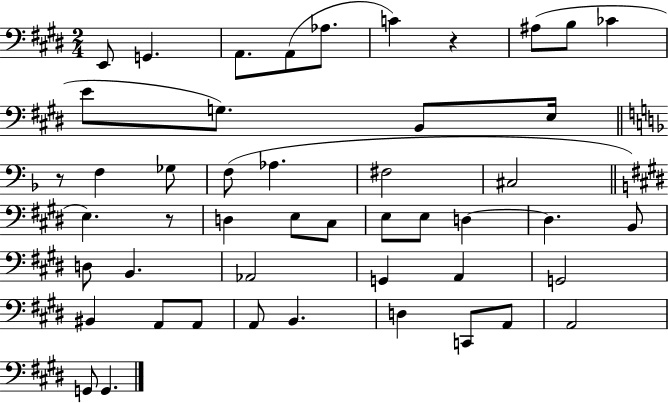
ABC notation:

X:1
T:
M:2/4
L:1/8
K:E clef=bass
E,, =G,,3 | A,,3/2 (A,, _A,3/2 | =C2) z2 | (^A, B, _C2 |
E =G,3/2) B,, E,/2 ||
K:Dm clef=bass
z F,2 _G, | (F, _A,3 | ^F,4 | ^C,4 ||
K:E clef=bass
E,3) z | =D,2 E, C, | E, E, =D,2- | =D,3 B,, |
=D, B,,3 | _A,,4 | =G,,2 A,,2 | =G,,4 |
^B,,2 A,, A,, | A,, B,,3 | =D,2 =C,, A,, | A,,4 |
=G,, =G,,3 |]